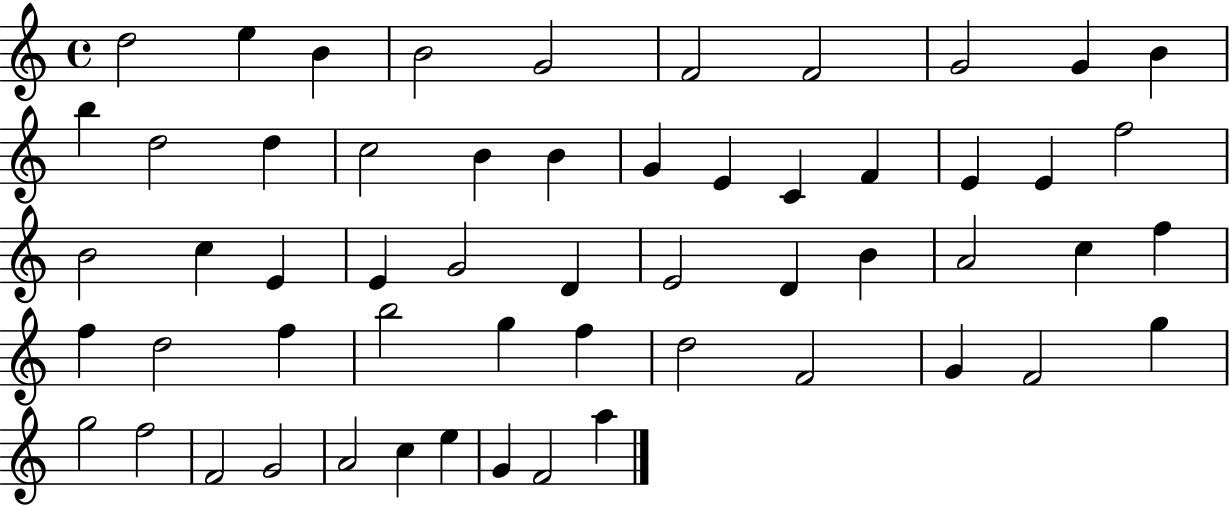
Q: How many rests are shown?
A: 0